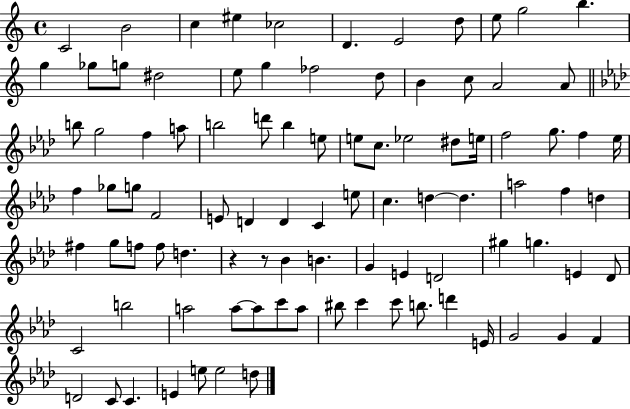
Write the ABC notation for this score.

X:1
T:
M:C
L:1/8
K:C
C4 B4 | c2 ^e2 _c4 | D3 E4 d | e g4 b3 |
g2 _g =g ^d4 | e g2 _f4 d | B2 c A4 A ||
K:Ab
=b g4 f2 =a | =b4 =d' =b2 =e | =e c3/2 _e4 ^d =e/2 | f4 g3/2 f2 e/2 |
f2 _g =g F4 | =E =D2 =D2 C2 =e | c3 =d2- =d3 | =a4 f2 =d2 |
^f2 g =f =f =d3 | z2 z B2 =B3 | G2 =E2 =D4 | ^g2 =g3 =E2 D |
C4 =b4 | =a4 =a- =a c' =a | ^b c'2 c' =b3/2 =d'2 =E/2 | G4 G2 F2 |
=D4 C C3 | =E2 =e =e4 =d |]